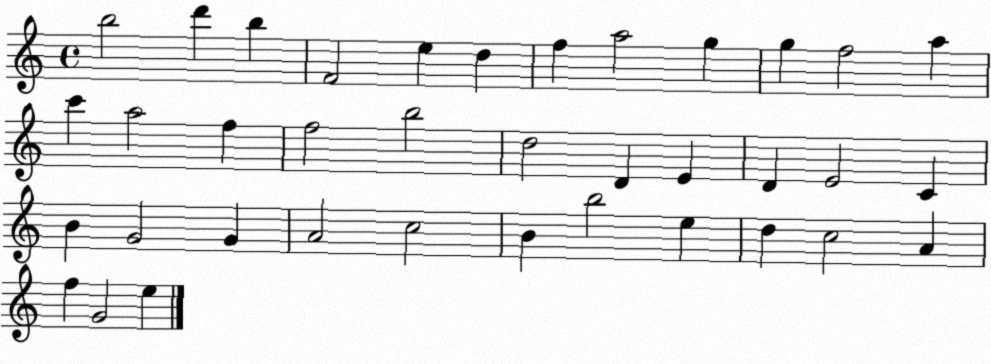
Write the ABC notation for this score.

X:1
T:
M:C
L:1/8
K:C
b4 d'2 b2 | F4 e2 d2 | f2 a4 g2 | g2 f4 a2 |
c'2 a4 f2 | f4 b4 | d4 D2 E2 | D2 E4 C2 |
B2 G4 G2 | A4 c4 | B2 b4 e2 | d2 c4 A2 |
f2 G4 e2 |]